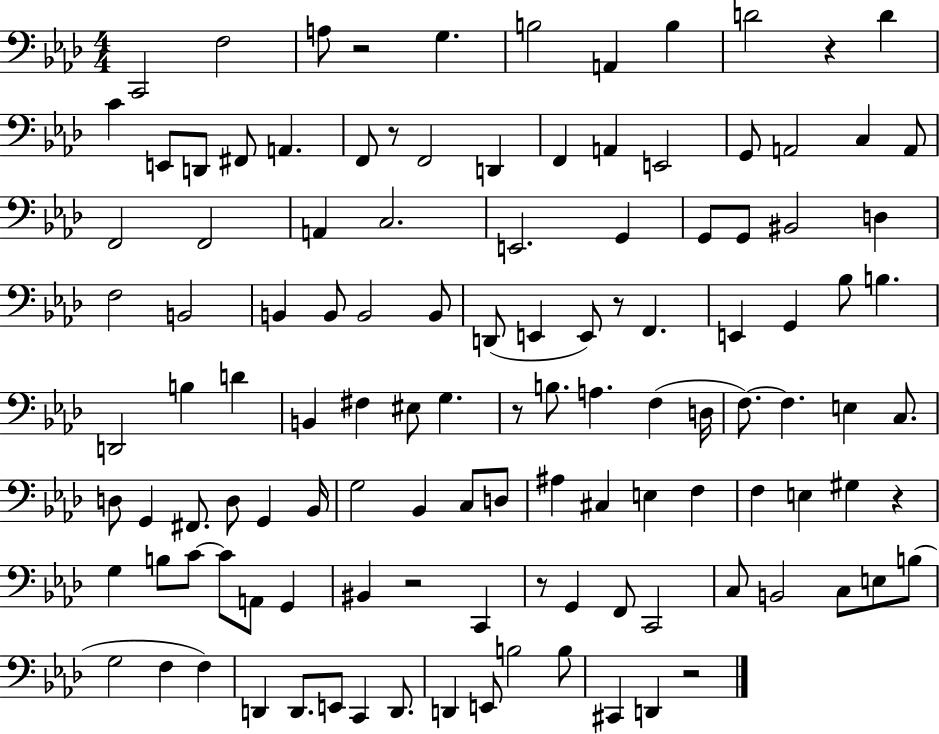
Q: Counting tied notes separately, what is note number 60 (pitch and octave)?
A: F3